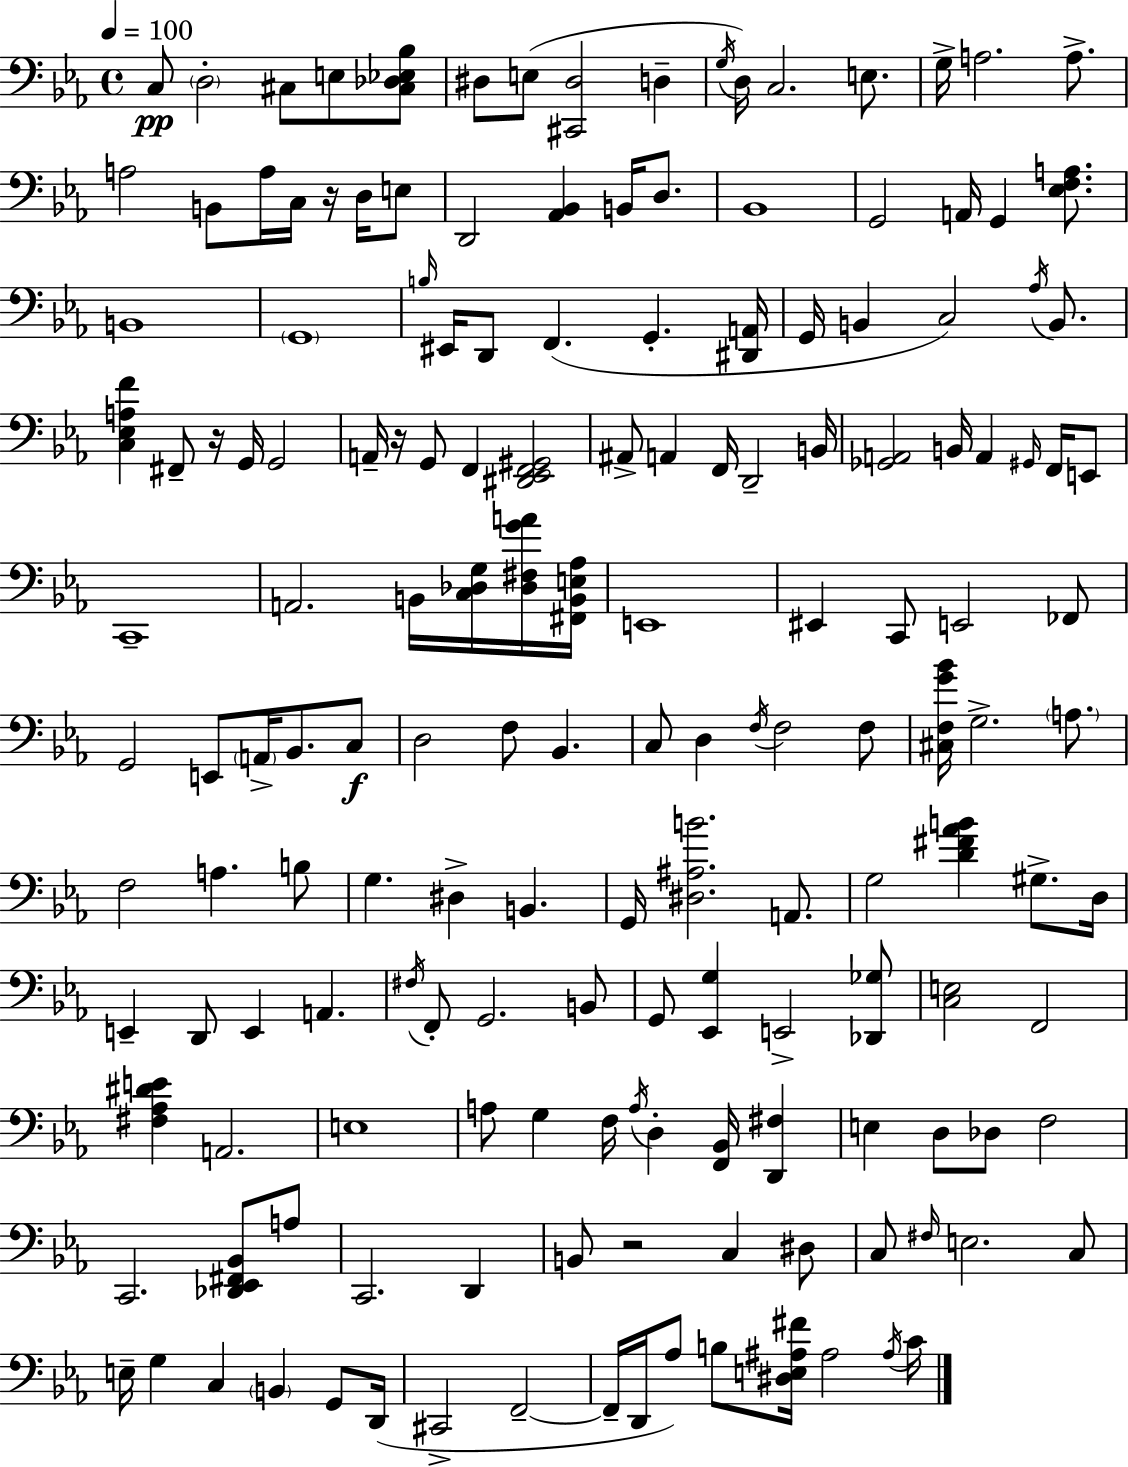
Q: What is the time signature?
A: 4/4